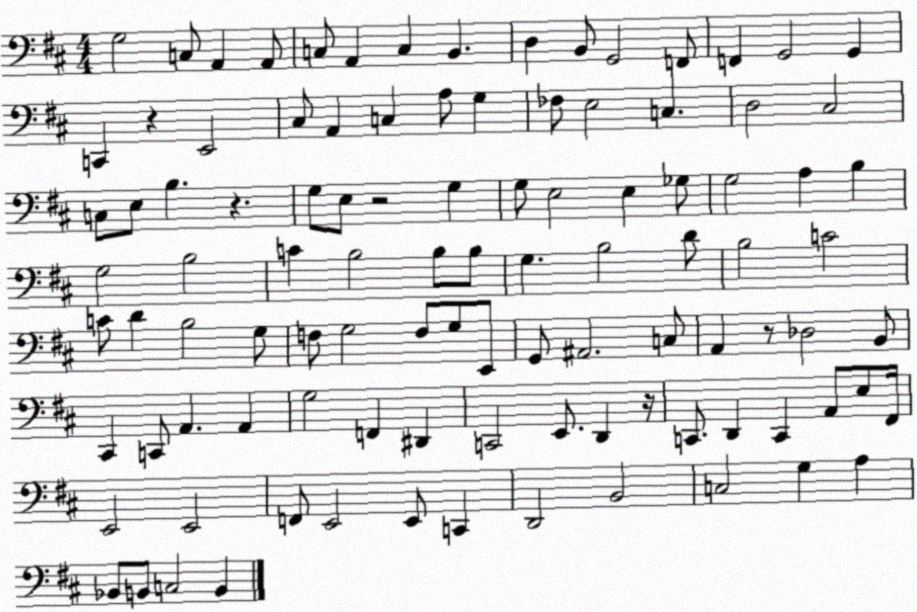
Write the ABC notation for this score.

X:1
T:
M:4/4
L:1/8
K:D clef=bass
G,4 =C, A,,2 A,, | =C, A,,2 =C,2 B,,3 | D,2 B,, G,,4 =F,, | =F,,2 G,,4 G,,2 |
=C,,2 z2 E,,4 | C, A,,2 =C,2 A, G,2 | _F, E,4 =C,3 | D,4 C,4 |
=C, E, B,3 z3 | G, E, z4 G,2 | G, E,4 E,2 _G, | G,4 A,2 B,2 |
G,4 B,4 | =C2 B,4 B, B, | G,3 B,4 D | B,4 =C4 |
=C D2 B,4 G, | =F, G,4 =F, G, E,, | G,, ^A,,6 =C, | A,,2 z _D,4 B,, |
C,,2 =C,, A,,3 A,,2 | G,4 =F,,2 ^D,,2 | =C,,4 E,,3/2 D,,2 z/2 | =C,,3/2 D,,2 =C,,2 A,, E, F,,/2 |
E,,4 E,,4 | =F,, E,,4 E,, =C,,2 | D,,4 B,,4 | =C,4 G,2 A,2 |
_B,, =B,, =C,4 =B,,2 |]